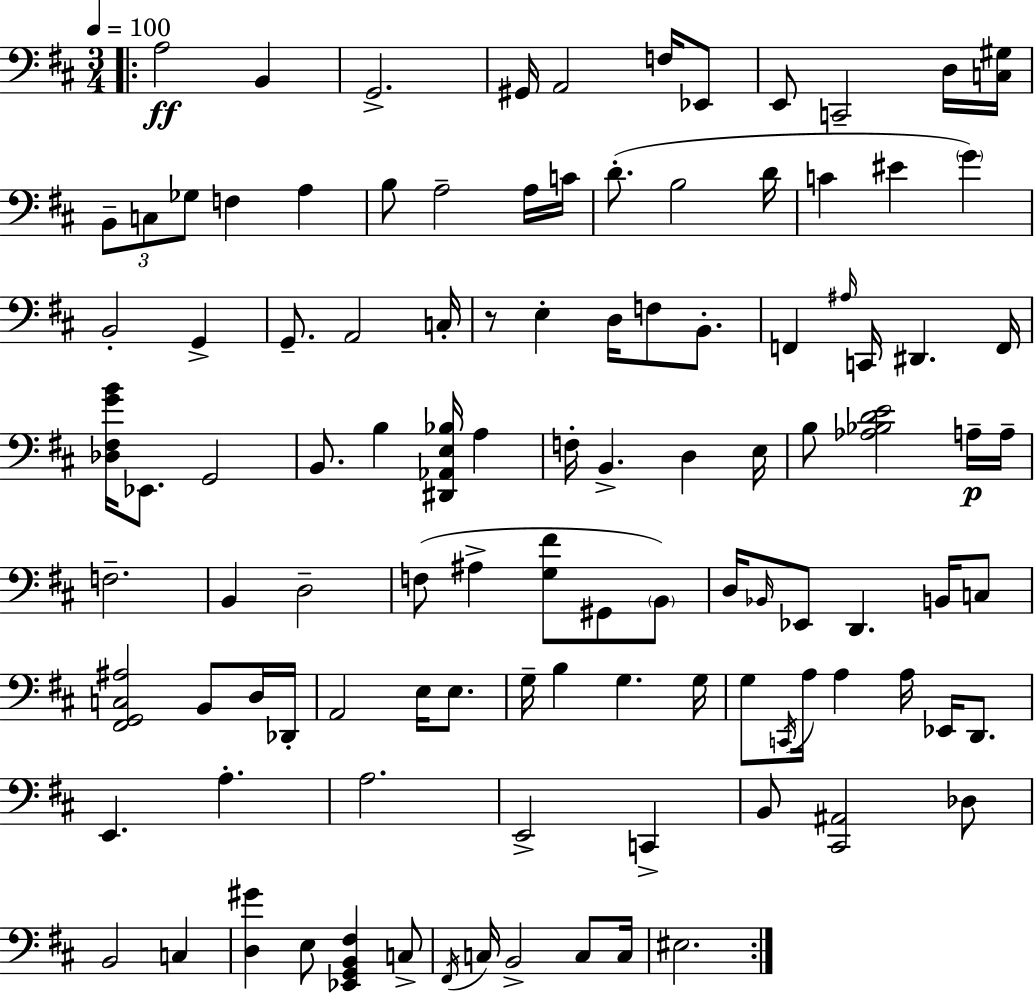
{
  \clef bass
  \numericTimeSignature
  \time 3/4
  \key d \major
  \tempo 4 = 100
  \repeat volta 2 { \bar ".|:" a2\ff b,4 | g,2.-> | gis,16 a,2 f16 ees,8 | e,8 c,2-- d16 <c gis>16 | \break \tuplet 3/2 { b,8-- c8 ges8 } f4 a4 | b8 a2-- a16 c'16 | d'8.-.( b2 d'16 | c'4 eis'4 \parenthesize g'4) | \break b,2-. g,4-> | g,8.-- a,2 c16-. | r8 e4-. d16 f8 b,8.-. | f,4 \grace { ais16 } c,16 dis,4. f,16 | \break <des fis g' b'>16 ees,8. g,2 | b,8. b4 <dis, aes, e bes>16 a4 | f16-. b,4.-> d4 e16 | b8 <aes bes d' e'>2 a16--\p a16-- | \break f2.-- | b,4 d2-- | f8( ais4-> <g fis'>8 gis,8 \parenthesize b,8) | d16 \grace { bes,16 } ees,8 d,4. b,16 c8 | \break <fis, g, c ais>2 b,8 d16 des,16-. | a,2 e16 e8. | g16-- b4 g4. g16 | g8 \acciaccatura { c,16 } a16 a4 a16 ees,16 d,8. | \break e,4. a4.-. | a2. | e,2-> c,4-> | b,8 <cis, ais,>2 des8 | \break b,2 c4 | <d gis'>4 e8 <ees, g, b, fis>4 c8-> | \acciaccatura { fis,16 } c16 b,2-> c8 c16 | eis2. | \break }
}